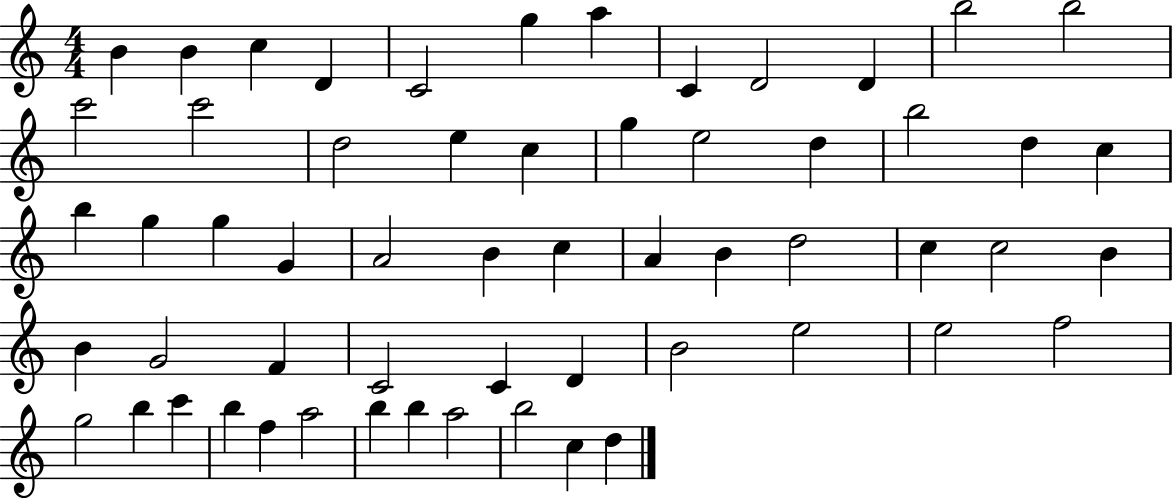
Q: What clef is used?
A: treble